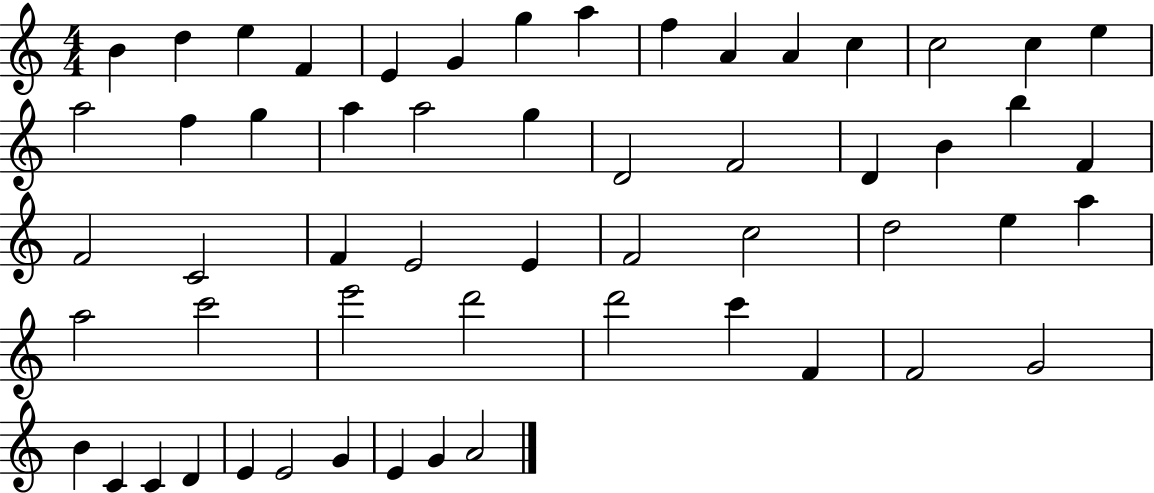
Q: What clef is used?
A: treble